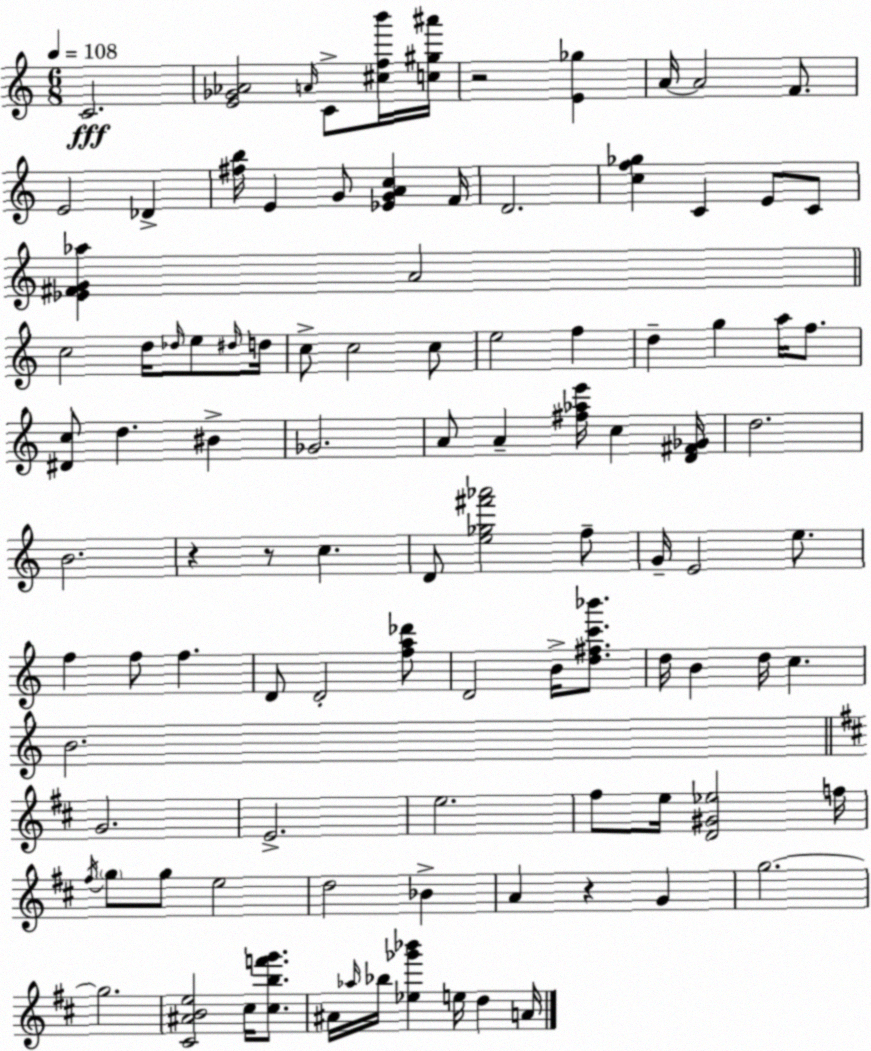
X:1
T:
M:6/8
L:1/8
Q:1/4=108
K:C
!fff!C6 | [E_G_A]4 {=A/2} !accent!C [^cfb']/2 [=c^g^a']/2 | z4 [E_g]2 | A/2- A4 F3/2 |
E4 !accent!_D2 | [^fb]/2 E2 G [_EGAc]2 =F/2 | D6 | [cf_g]2 C2 E C |
[_E^FG_a]2 =A4 ||
K:Am
c4 d/2 {_d/2} e {^d/2} =d/2 | !accent!c c4 c | e4 f2 | !tenuto!d2 g2 a/2 f3/2 |
[^Dc] =d3 !accent!^B2 | _G6 | A !tenuto!A2 [^f_ae']/2 c2 [D^F_G]/2 | d6 |
B6 | z2 z c3 | D [e_g^f'_a']4 !tenuto!=f | !tenuto!G/2 E4 e3/2 |
f2 f f3 | D .D4 [fa_d'] | D4 !accent!B/2 [d^fc'_b']3/2 | d/2 B2 d/2 c3 |
B6 ||
K:D
G6 | !accent!E6 | e6 | f e/2 [D^G_e]4 =f/2 |
{/f/2} g g e4 | d4 !accent!_B2 | A2 z2 G2 | g6- |
g6 | [C^ABe]4 c/2 [cb=f'g']3/2 | ^A/2 {_a/2} _b/2 [_e_g'_b']2 =e/2 d2 =A/2 |]